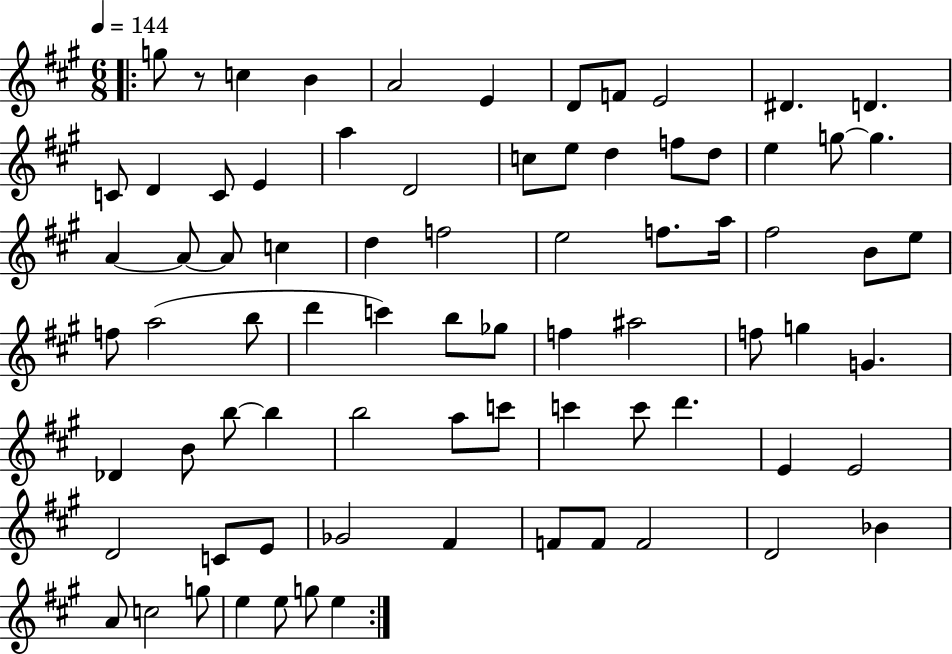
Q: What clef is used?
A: treble